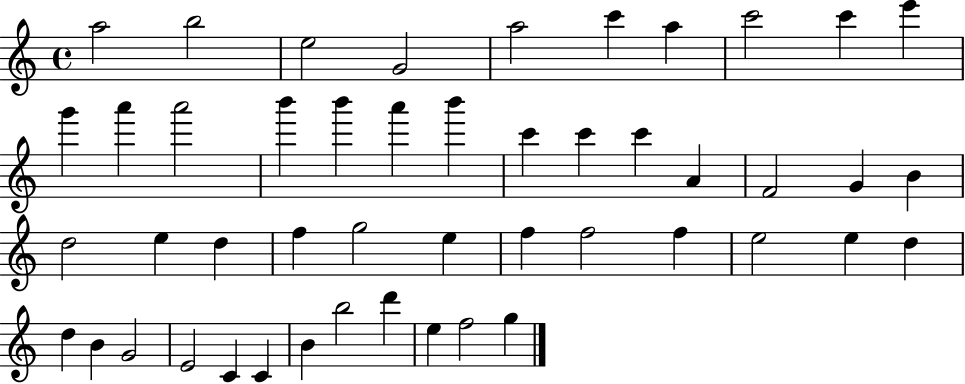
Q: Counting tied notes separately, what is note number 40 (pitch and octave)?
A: E4